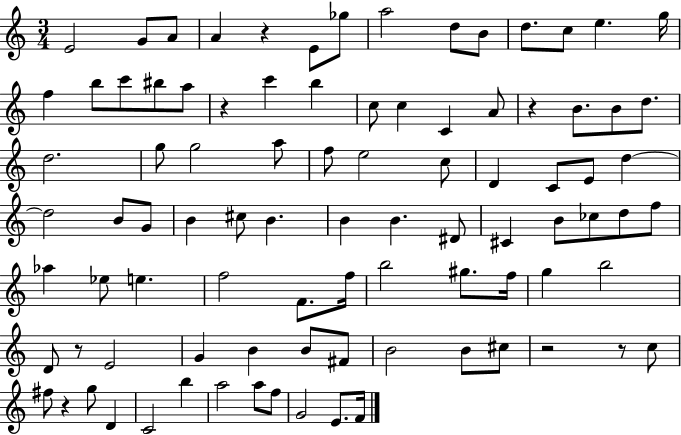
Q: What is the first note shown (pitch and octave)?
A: E4